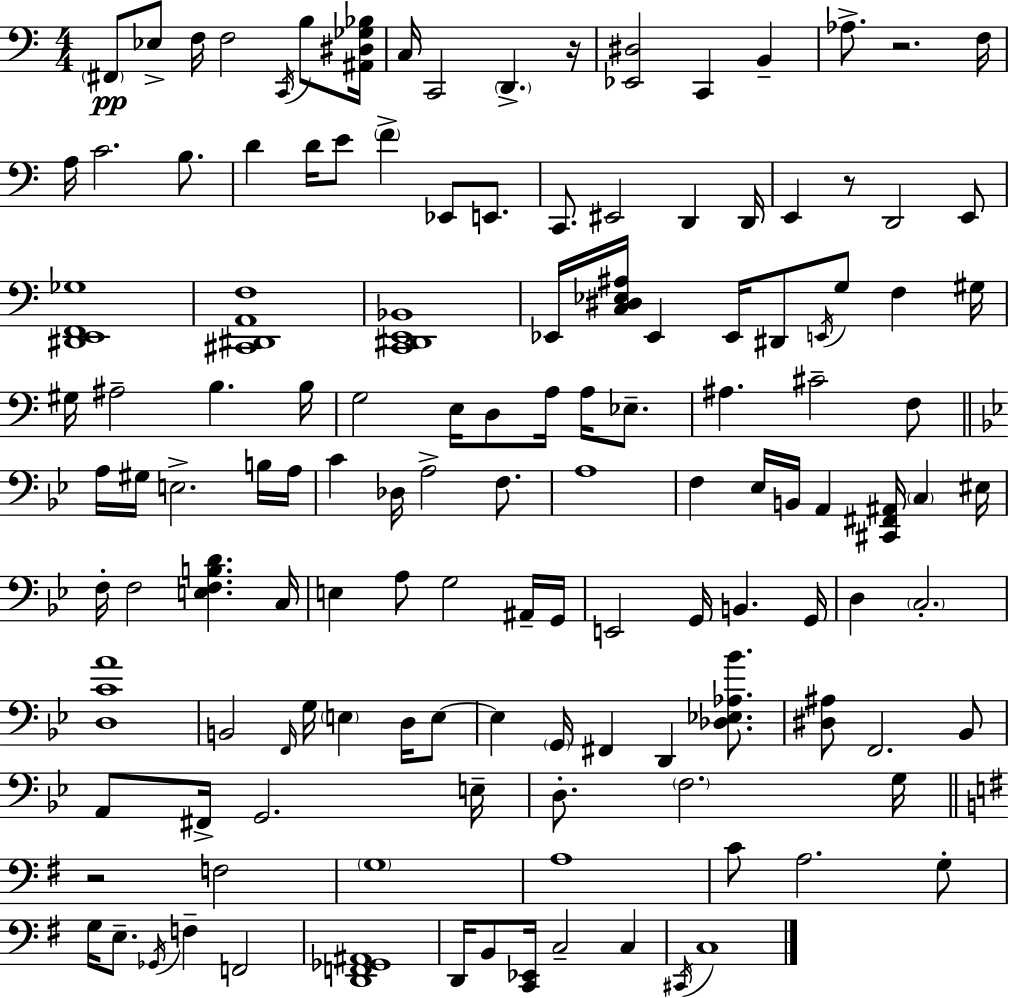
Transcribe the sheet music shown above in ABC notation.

X:1
T:
M:4/4
L:1/8
K:Am clef=bass
!pp!^F,, !accent!_E, =F,/2 =F,4 {/C,,/2} B, [^A,,^D,_G,_B,]/2 | C,/2 C,,4 !accent!D,,3 z/2 | [_E,,^D,]4 C,,2 !tenuto!B,,2 | !accent!_A,3/2 z6 F,/2 |
A,/2 C6 B,3/2 | D2 D/2 E !accent!F2 _E,, =E,,3/2 | C,,3/2 ^E,,4 D,,2 D,,/2 | E,,2 z D,,4 E,, |
[^D,,E,,F,,_G,]8 | [^C,,^D,,A,,F,]8 | [C,,^D,,E,,_B,,]8 | _E,,/2 [C,^D,_E,^A,]/2 _E,,2 _E,,/2 ^D,, {/=E,,/2} G, F,2 ^G,/2 |
^G,/2 !tenuto!^A,4 B,3 B,/2 | G,4 E,/2 D, A,/2 A,/2 !tenuto!_E,3/2 | ^A,3 !tenuto!^C4 F, ||
K:Gm clef=bass
A,/2 ^G,/2 !accent!=E,6 =B,/2 A,/2 | C2 _D,/2 !accent!A,4 F,3/2 | A,8 | F,2 E,/2 =B,,/2 A,,2 [^C,,^F,,^A,,]/2 =C,2 ^E,/2 |
.F,/2 F,4 [=E,F,=B,D]3 C,/2 | =E,2 A, G,4 !tenuto!^A,,/2 G,,/2 | =E,,4 G,,/2 =B,,3 G,,/2 | D,2 .C,6 |
[D,CA]8 | =B,,4 {F,,/2} G,/2 =E,2 D,/2 =E,- | =E,2 G,,/2 ^F,,2 D,,2 [_D,_E,_A,B]3/2 | [^D,^A,] F,,6 B,, |
A,, !accent!^F,,/2 G,,6 !tenuto!=E,/2 | .D,3/2 F,6 G,/2 ||
K:Em clef=bass
z4 =F,4 | G,8 | A,8 | C A,6 .G, |
G,/2 !tenuto!E,3/2 {/_G,,/2} !tenuto!=F,2 =F,,4 | [D,,=F,,_G,,^A,,]8 | D,,/2 B,, [C,,_E,,]/2 !tenuto!C,4 C,2 | {/^C,,/2} =C,8 |]